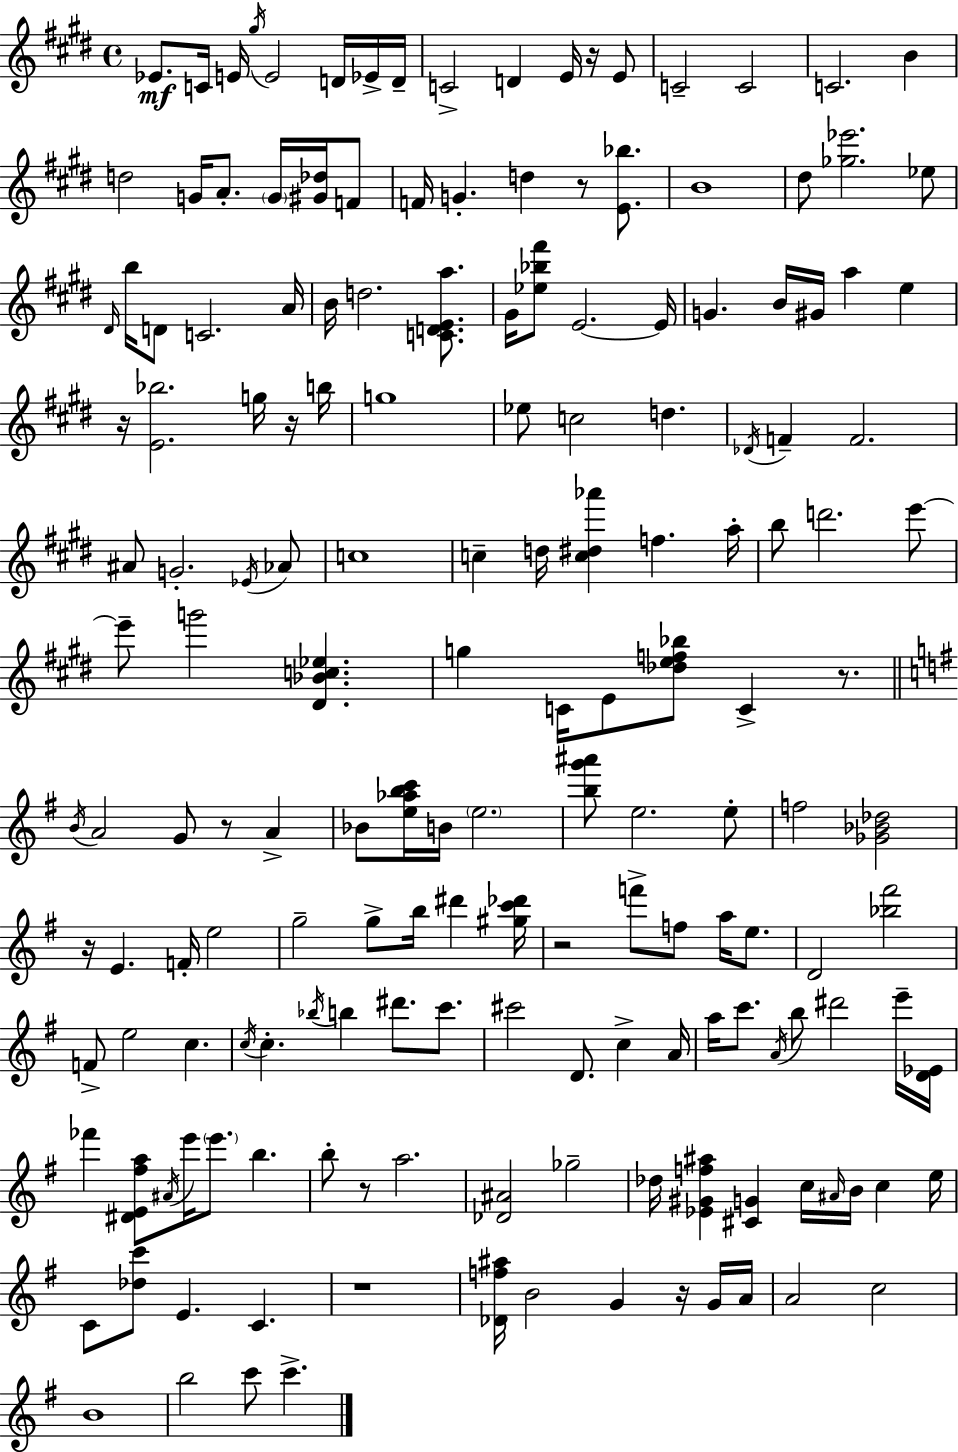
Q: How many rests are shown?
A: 11